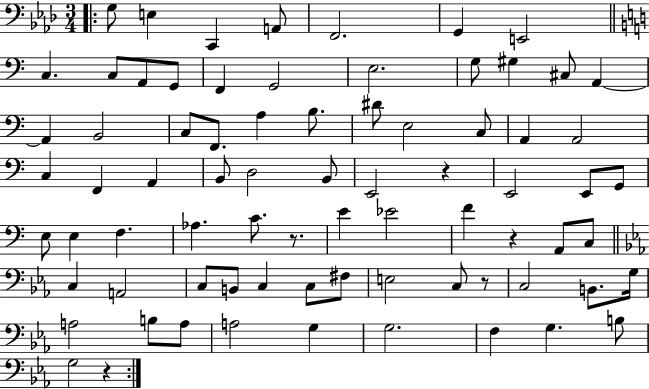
G3/e E3/q C2/q A2/e F2/h. G2/q E2/h C3/q. C3/e A2/e G2/e F2/q G2/h E3/h. G3/e G#3/q C#3/e A2/q A2/q B2/h C3/e F2/e. A3/q B3/e. D#4/e E3/h C3/e A2/q A2/h C3/q F2/q A2/q B2/e D3/h B2/e E2/h R/q E2/h E2/e G2/e E3/e E3/q F3/q. Ab3/q. C4/e. R/e. E4/q Eb4/h F4/q R/q A2/e C3/e C3/q A2/h C3/e B2/e C3/q C3/e F#3/e E3/h C3/e R/e C3/h B2/e. G3/s A3/h B3/e A3/e A3/h G3/q G3/h. F3/q G3/q. B3/e G3/h R/q